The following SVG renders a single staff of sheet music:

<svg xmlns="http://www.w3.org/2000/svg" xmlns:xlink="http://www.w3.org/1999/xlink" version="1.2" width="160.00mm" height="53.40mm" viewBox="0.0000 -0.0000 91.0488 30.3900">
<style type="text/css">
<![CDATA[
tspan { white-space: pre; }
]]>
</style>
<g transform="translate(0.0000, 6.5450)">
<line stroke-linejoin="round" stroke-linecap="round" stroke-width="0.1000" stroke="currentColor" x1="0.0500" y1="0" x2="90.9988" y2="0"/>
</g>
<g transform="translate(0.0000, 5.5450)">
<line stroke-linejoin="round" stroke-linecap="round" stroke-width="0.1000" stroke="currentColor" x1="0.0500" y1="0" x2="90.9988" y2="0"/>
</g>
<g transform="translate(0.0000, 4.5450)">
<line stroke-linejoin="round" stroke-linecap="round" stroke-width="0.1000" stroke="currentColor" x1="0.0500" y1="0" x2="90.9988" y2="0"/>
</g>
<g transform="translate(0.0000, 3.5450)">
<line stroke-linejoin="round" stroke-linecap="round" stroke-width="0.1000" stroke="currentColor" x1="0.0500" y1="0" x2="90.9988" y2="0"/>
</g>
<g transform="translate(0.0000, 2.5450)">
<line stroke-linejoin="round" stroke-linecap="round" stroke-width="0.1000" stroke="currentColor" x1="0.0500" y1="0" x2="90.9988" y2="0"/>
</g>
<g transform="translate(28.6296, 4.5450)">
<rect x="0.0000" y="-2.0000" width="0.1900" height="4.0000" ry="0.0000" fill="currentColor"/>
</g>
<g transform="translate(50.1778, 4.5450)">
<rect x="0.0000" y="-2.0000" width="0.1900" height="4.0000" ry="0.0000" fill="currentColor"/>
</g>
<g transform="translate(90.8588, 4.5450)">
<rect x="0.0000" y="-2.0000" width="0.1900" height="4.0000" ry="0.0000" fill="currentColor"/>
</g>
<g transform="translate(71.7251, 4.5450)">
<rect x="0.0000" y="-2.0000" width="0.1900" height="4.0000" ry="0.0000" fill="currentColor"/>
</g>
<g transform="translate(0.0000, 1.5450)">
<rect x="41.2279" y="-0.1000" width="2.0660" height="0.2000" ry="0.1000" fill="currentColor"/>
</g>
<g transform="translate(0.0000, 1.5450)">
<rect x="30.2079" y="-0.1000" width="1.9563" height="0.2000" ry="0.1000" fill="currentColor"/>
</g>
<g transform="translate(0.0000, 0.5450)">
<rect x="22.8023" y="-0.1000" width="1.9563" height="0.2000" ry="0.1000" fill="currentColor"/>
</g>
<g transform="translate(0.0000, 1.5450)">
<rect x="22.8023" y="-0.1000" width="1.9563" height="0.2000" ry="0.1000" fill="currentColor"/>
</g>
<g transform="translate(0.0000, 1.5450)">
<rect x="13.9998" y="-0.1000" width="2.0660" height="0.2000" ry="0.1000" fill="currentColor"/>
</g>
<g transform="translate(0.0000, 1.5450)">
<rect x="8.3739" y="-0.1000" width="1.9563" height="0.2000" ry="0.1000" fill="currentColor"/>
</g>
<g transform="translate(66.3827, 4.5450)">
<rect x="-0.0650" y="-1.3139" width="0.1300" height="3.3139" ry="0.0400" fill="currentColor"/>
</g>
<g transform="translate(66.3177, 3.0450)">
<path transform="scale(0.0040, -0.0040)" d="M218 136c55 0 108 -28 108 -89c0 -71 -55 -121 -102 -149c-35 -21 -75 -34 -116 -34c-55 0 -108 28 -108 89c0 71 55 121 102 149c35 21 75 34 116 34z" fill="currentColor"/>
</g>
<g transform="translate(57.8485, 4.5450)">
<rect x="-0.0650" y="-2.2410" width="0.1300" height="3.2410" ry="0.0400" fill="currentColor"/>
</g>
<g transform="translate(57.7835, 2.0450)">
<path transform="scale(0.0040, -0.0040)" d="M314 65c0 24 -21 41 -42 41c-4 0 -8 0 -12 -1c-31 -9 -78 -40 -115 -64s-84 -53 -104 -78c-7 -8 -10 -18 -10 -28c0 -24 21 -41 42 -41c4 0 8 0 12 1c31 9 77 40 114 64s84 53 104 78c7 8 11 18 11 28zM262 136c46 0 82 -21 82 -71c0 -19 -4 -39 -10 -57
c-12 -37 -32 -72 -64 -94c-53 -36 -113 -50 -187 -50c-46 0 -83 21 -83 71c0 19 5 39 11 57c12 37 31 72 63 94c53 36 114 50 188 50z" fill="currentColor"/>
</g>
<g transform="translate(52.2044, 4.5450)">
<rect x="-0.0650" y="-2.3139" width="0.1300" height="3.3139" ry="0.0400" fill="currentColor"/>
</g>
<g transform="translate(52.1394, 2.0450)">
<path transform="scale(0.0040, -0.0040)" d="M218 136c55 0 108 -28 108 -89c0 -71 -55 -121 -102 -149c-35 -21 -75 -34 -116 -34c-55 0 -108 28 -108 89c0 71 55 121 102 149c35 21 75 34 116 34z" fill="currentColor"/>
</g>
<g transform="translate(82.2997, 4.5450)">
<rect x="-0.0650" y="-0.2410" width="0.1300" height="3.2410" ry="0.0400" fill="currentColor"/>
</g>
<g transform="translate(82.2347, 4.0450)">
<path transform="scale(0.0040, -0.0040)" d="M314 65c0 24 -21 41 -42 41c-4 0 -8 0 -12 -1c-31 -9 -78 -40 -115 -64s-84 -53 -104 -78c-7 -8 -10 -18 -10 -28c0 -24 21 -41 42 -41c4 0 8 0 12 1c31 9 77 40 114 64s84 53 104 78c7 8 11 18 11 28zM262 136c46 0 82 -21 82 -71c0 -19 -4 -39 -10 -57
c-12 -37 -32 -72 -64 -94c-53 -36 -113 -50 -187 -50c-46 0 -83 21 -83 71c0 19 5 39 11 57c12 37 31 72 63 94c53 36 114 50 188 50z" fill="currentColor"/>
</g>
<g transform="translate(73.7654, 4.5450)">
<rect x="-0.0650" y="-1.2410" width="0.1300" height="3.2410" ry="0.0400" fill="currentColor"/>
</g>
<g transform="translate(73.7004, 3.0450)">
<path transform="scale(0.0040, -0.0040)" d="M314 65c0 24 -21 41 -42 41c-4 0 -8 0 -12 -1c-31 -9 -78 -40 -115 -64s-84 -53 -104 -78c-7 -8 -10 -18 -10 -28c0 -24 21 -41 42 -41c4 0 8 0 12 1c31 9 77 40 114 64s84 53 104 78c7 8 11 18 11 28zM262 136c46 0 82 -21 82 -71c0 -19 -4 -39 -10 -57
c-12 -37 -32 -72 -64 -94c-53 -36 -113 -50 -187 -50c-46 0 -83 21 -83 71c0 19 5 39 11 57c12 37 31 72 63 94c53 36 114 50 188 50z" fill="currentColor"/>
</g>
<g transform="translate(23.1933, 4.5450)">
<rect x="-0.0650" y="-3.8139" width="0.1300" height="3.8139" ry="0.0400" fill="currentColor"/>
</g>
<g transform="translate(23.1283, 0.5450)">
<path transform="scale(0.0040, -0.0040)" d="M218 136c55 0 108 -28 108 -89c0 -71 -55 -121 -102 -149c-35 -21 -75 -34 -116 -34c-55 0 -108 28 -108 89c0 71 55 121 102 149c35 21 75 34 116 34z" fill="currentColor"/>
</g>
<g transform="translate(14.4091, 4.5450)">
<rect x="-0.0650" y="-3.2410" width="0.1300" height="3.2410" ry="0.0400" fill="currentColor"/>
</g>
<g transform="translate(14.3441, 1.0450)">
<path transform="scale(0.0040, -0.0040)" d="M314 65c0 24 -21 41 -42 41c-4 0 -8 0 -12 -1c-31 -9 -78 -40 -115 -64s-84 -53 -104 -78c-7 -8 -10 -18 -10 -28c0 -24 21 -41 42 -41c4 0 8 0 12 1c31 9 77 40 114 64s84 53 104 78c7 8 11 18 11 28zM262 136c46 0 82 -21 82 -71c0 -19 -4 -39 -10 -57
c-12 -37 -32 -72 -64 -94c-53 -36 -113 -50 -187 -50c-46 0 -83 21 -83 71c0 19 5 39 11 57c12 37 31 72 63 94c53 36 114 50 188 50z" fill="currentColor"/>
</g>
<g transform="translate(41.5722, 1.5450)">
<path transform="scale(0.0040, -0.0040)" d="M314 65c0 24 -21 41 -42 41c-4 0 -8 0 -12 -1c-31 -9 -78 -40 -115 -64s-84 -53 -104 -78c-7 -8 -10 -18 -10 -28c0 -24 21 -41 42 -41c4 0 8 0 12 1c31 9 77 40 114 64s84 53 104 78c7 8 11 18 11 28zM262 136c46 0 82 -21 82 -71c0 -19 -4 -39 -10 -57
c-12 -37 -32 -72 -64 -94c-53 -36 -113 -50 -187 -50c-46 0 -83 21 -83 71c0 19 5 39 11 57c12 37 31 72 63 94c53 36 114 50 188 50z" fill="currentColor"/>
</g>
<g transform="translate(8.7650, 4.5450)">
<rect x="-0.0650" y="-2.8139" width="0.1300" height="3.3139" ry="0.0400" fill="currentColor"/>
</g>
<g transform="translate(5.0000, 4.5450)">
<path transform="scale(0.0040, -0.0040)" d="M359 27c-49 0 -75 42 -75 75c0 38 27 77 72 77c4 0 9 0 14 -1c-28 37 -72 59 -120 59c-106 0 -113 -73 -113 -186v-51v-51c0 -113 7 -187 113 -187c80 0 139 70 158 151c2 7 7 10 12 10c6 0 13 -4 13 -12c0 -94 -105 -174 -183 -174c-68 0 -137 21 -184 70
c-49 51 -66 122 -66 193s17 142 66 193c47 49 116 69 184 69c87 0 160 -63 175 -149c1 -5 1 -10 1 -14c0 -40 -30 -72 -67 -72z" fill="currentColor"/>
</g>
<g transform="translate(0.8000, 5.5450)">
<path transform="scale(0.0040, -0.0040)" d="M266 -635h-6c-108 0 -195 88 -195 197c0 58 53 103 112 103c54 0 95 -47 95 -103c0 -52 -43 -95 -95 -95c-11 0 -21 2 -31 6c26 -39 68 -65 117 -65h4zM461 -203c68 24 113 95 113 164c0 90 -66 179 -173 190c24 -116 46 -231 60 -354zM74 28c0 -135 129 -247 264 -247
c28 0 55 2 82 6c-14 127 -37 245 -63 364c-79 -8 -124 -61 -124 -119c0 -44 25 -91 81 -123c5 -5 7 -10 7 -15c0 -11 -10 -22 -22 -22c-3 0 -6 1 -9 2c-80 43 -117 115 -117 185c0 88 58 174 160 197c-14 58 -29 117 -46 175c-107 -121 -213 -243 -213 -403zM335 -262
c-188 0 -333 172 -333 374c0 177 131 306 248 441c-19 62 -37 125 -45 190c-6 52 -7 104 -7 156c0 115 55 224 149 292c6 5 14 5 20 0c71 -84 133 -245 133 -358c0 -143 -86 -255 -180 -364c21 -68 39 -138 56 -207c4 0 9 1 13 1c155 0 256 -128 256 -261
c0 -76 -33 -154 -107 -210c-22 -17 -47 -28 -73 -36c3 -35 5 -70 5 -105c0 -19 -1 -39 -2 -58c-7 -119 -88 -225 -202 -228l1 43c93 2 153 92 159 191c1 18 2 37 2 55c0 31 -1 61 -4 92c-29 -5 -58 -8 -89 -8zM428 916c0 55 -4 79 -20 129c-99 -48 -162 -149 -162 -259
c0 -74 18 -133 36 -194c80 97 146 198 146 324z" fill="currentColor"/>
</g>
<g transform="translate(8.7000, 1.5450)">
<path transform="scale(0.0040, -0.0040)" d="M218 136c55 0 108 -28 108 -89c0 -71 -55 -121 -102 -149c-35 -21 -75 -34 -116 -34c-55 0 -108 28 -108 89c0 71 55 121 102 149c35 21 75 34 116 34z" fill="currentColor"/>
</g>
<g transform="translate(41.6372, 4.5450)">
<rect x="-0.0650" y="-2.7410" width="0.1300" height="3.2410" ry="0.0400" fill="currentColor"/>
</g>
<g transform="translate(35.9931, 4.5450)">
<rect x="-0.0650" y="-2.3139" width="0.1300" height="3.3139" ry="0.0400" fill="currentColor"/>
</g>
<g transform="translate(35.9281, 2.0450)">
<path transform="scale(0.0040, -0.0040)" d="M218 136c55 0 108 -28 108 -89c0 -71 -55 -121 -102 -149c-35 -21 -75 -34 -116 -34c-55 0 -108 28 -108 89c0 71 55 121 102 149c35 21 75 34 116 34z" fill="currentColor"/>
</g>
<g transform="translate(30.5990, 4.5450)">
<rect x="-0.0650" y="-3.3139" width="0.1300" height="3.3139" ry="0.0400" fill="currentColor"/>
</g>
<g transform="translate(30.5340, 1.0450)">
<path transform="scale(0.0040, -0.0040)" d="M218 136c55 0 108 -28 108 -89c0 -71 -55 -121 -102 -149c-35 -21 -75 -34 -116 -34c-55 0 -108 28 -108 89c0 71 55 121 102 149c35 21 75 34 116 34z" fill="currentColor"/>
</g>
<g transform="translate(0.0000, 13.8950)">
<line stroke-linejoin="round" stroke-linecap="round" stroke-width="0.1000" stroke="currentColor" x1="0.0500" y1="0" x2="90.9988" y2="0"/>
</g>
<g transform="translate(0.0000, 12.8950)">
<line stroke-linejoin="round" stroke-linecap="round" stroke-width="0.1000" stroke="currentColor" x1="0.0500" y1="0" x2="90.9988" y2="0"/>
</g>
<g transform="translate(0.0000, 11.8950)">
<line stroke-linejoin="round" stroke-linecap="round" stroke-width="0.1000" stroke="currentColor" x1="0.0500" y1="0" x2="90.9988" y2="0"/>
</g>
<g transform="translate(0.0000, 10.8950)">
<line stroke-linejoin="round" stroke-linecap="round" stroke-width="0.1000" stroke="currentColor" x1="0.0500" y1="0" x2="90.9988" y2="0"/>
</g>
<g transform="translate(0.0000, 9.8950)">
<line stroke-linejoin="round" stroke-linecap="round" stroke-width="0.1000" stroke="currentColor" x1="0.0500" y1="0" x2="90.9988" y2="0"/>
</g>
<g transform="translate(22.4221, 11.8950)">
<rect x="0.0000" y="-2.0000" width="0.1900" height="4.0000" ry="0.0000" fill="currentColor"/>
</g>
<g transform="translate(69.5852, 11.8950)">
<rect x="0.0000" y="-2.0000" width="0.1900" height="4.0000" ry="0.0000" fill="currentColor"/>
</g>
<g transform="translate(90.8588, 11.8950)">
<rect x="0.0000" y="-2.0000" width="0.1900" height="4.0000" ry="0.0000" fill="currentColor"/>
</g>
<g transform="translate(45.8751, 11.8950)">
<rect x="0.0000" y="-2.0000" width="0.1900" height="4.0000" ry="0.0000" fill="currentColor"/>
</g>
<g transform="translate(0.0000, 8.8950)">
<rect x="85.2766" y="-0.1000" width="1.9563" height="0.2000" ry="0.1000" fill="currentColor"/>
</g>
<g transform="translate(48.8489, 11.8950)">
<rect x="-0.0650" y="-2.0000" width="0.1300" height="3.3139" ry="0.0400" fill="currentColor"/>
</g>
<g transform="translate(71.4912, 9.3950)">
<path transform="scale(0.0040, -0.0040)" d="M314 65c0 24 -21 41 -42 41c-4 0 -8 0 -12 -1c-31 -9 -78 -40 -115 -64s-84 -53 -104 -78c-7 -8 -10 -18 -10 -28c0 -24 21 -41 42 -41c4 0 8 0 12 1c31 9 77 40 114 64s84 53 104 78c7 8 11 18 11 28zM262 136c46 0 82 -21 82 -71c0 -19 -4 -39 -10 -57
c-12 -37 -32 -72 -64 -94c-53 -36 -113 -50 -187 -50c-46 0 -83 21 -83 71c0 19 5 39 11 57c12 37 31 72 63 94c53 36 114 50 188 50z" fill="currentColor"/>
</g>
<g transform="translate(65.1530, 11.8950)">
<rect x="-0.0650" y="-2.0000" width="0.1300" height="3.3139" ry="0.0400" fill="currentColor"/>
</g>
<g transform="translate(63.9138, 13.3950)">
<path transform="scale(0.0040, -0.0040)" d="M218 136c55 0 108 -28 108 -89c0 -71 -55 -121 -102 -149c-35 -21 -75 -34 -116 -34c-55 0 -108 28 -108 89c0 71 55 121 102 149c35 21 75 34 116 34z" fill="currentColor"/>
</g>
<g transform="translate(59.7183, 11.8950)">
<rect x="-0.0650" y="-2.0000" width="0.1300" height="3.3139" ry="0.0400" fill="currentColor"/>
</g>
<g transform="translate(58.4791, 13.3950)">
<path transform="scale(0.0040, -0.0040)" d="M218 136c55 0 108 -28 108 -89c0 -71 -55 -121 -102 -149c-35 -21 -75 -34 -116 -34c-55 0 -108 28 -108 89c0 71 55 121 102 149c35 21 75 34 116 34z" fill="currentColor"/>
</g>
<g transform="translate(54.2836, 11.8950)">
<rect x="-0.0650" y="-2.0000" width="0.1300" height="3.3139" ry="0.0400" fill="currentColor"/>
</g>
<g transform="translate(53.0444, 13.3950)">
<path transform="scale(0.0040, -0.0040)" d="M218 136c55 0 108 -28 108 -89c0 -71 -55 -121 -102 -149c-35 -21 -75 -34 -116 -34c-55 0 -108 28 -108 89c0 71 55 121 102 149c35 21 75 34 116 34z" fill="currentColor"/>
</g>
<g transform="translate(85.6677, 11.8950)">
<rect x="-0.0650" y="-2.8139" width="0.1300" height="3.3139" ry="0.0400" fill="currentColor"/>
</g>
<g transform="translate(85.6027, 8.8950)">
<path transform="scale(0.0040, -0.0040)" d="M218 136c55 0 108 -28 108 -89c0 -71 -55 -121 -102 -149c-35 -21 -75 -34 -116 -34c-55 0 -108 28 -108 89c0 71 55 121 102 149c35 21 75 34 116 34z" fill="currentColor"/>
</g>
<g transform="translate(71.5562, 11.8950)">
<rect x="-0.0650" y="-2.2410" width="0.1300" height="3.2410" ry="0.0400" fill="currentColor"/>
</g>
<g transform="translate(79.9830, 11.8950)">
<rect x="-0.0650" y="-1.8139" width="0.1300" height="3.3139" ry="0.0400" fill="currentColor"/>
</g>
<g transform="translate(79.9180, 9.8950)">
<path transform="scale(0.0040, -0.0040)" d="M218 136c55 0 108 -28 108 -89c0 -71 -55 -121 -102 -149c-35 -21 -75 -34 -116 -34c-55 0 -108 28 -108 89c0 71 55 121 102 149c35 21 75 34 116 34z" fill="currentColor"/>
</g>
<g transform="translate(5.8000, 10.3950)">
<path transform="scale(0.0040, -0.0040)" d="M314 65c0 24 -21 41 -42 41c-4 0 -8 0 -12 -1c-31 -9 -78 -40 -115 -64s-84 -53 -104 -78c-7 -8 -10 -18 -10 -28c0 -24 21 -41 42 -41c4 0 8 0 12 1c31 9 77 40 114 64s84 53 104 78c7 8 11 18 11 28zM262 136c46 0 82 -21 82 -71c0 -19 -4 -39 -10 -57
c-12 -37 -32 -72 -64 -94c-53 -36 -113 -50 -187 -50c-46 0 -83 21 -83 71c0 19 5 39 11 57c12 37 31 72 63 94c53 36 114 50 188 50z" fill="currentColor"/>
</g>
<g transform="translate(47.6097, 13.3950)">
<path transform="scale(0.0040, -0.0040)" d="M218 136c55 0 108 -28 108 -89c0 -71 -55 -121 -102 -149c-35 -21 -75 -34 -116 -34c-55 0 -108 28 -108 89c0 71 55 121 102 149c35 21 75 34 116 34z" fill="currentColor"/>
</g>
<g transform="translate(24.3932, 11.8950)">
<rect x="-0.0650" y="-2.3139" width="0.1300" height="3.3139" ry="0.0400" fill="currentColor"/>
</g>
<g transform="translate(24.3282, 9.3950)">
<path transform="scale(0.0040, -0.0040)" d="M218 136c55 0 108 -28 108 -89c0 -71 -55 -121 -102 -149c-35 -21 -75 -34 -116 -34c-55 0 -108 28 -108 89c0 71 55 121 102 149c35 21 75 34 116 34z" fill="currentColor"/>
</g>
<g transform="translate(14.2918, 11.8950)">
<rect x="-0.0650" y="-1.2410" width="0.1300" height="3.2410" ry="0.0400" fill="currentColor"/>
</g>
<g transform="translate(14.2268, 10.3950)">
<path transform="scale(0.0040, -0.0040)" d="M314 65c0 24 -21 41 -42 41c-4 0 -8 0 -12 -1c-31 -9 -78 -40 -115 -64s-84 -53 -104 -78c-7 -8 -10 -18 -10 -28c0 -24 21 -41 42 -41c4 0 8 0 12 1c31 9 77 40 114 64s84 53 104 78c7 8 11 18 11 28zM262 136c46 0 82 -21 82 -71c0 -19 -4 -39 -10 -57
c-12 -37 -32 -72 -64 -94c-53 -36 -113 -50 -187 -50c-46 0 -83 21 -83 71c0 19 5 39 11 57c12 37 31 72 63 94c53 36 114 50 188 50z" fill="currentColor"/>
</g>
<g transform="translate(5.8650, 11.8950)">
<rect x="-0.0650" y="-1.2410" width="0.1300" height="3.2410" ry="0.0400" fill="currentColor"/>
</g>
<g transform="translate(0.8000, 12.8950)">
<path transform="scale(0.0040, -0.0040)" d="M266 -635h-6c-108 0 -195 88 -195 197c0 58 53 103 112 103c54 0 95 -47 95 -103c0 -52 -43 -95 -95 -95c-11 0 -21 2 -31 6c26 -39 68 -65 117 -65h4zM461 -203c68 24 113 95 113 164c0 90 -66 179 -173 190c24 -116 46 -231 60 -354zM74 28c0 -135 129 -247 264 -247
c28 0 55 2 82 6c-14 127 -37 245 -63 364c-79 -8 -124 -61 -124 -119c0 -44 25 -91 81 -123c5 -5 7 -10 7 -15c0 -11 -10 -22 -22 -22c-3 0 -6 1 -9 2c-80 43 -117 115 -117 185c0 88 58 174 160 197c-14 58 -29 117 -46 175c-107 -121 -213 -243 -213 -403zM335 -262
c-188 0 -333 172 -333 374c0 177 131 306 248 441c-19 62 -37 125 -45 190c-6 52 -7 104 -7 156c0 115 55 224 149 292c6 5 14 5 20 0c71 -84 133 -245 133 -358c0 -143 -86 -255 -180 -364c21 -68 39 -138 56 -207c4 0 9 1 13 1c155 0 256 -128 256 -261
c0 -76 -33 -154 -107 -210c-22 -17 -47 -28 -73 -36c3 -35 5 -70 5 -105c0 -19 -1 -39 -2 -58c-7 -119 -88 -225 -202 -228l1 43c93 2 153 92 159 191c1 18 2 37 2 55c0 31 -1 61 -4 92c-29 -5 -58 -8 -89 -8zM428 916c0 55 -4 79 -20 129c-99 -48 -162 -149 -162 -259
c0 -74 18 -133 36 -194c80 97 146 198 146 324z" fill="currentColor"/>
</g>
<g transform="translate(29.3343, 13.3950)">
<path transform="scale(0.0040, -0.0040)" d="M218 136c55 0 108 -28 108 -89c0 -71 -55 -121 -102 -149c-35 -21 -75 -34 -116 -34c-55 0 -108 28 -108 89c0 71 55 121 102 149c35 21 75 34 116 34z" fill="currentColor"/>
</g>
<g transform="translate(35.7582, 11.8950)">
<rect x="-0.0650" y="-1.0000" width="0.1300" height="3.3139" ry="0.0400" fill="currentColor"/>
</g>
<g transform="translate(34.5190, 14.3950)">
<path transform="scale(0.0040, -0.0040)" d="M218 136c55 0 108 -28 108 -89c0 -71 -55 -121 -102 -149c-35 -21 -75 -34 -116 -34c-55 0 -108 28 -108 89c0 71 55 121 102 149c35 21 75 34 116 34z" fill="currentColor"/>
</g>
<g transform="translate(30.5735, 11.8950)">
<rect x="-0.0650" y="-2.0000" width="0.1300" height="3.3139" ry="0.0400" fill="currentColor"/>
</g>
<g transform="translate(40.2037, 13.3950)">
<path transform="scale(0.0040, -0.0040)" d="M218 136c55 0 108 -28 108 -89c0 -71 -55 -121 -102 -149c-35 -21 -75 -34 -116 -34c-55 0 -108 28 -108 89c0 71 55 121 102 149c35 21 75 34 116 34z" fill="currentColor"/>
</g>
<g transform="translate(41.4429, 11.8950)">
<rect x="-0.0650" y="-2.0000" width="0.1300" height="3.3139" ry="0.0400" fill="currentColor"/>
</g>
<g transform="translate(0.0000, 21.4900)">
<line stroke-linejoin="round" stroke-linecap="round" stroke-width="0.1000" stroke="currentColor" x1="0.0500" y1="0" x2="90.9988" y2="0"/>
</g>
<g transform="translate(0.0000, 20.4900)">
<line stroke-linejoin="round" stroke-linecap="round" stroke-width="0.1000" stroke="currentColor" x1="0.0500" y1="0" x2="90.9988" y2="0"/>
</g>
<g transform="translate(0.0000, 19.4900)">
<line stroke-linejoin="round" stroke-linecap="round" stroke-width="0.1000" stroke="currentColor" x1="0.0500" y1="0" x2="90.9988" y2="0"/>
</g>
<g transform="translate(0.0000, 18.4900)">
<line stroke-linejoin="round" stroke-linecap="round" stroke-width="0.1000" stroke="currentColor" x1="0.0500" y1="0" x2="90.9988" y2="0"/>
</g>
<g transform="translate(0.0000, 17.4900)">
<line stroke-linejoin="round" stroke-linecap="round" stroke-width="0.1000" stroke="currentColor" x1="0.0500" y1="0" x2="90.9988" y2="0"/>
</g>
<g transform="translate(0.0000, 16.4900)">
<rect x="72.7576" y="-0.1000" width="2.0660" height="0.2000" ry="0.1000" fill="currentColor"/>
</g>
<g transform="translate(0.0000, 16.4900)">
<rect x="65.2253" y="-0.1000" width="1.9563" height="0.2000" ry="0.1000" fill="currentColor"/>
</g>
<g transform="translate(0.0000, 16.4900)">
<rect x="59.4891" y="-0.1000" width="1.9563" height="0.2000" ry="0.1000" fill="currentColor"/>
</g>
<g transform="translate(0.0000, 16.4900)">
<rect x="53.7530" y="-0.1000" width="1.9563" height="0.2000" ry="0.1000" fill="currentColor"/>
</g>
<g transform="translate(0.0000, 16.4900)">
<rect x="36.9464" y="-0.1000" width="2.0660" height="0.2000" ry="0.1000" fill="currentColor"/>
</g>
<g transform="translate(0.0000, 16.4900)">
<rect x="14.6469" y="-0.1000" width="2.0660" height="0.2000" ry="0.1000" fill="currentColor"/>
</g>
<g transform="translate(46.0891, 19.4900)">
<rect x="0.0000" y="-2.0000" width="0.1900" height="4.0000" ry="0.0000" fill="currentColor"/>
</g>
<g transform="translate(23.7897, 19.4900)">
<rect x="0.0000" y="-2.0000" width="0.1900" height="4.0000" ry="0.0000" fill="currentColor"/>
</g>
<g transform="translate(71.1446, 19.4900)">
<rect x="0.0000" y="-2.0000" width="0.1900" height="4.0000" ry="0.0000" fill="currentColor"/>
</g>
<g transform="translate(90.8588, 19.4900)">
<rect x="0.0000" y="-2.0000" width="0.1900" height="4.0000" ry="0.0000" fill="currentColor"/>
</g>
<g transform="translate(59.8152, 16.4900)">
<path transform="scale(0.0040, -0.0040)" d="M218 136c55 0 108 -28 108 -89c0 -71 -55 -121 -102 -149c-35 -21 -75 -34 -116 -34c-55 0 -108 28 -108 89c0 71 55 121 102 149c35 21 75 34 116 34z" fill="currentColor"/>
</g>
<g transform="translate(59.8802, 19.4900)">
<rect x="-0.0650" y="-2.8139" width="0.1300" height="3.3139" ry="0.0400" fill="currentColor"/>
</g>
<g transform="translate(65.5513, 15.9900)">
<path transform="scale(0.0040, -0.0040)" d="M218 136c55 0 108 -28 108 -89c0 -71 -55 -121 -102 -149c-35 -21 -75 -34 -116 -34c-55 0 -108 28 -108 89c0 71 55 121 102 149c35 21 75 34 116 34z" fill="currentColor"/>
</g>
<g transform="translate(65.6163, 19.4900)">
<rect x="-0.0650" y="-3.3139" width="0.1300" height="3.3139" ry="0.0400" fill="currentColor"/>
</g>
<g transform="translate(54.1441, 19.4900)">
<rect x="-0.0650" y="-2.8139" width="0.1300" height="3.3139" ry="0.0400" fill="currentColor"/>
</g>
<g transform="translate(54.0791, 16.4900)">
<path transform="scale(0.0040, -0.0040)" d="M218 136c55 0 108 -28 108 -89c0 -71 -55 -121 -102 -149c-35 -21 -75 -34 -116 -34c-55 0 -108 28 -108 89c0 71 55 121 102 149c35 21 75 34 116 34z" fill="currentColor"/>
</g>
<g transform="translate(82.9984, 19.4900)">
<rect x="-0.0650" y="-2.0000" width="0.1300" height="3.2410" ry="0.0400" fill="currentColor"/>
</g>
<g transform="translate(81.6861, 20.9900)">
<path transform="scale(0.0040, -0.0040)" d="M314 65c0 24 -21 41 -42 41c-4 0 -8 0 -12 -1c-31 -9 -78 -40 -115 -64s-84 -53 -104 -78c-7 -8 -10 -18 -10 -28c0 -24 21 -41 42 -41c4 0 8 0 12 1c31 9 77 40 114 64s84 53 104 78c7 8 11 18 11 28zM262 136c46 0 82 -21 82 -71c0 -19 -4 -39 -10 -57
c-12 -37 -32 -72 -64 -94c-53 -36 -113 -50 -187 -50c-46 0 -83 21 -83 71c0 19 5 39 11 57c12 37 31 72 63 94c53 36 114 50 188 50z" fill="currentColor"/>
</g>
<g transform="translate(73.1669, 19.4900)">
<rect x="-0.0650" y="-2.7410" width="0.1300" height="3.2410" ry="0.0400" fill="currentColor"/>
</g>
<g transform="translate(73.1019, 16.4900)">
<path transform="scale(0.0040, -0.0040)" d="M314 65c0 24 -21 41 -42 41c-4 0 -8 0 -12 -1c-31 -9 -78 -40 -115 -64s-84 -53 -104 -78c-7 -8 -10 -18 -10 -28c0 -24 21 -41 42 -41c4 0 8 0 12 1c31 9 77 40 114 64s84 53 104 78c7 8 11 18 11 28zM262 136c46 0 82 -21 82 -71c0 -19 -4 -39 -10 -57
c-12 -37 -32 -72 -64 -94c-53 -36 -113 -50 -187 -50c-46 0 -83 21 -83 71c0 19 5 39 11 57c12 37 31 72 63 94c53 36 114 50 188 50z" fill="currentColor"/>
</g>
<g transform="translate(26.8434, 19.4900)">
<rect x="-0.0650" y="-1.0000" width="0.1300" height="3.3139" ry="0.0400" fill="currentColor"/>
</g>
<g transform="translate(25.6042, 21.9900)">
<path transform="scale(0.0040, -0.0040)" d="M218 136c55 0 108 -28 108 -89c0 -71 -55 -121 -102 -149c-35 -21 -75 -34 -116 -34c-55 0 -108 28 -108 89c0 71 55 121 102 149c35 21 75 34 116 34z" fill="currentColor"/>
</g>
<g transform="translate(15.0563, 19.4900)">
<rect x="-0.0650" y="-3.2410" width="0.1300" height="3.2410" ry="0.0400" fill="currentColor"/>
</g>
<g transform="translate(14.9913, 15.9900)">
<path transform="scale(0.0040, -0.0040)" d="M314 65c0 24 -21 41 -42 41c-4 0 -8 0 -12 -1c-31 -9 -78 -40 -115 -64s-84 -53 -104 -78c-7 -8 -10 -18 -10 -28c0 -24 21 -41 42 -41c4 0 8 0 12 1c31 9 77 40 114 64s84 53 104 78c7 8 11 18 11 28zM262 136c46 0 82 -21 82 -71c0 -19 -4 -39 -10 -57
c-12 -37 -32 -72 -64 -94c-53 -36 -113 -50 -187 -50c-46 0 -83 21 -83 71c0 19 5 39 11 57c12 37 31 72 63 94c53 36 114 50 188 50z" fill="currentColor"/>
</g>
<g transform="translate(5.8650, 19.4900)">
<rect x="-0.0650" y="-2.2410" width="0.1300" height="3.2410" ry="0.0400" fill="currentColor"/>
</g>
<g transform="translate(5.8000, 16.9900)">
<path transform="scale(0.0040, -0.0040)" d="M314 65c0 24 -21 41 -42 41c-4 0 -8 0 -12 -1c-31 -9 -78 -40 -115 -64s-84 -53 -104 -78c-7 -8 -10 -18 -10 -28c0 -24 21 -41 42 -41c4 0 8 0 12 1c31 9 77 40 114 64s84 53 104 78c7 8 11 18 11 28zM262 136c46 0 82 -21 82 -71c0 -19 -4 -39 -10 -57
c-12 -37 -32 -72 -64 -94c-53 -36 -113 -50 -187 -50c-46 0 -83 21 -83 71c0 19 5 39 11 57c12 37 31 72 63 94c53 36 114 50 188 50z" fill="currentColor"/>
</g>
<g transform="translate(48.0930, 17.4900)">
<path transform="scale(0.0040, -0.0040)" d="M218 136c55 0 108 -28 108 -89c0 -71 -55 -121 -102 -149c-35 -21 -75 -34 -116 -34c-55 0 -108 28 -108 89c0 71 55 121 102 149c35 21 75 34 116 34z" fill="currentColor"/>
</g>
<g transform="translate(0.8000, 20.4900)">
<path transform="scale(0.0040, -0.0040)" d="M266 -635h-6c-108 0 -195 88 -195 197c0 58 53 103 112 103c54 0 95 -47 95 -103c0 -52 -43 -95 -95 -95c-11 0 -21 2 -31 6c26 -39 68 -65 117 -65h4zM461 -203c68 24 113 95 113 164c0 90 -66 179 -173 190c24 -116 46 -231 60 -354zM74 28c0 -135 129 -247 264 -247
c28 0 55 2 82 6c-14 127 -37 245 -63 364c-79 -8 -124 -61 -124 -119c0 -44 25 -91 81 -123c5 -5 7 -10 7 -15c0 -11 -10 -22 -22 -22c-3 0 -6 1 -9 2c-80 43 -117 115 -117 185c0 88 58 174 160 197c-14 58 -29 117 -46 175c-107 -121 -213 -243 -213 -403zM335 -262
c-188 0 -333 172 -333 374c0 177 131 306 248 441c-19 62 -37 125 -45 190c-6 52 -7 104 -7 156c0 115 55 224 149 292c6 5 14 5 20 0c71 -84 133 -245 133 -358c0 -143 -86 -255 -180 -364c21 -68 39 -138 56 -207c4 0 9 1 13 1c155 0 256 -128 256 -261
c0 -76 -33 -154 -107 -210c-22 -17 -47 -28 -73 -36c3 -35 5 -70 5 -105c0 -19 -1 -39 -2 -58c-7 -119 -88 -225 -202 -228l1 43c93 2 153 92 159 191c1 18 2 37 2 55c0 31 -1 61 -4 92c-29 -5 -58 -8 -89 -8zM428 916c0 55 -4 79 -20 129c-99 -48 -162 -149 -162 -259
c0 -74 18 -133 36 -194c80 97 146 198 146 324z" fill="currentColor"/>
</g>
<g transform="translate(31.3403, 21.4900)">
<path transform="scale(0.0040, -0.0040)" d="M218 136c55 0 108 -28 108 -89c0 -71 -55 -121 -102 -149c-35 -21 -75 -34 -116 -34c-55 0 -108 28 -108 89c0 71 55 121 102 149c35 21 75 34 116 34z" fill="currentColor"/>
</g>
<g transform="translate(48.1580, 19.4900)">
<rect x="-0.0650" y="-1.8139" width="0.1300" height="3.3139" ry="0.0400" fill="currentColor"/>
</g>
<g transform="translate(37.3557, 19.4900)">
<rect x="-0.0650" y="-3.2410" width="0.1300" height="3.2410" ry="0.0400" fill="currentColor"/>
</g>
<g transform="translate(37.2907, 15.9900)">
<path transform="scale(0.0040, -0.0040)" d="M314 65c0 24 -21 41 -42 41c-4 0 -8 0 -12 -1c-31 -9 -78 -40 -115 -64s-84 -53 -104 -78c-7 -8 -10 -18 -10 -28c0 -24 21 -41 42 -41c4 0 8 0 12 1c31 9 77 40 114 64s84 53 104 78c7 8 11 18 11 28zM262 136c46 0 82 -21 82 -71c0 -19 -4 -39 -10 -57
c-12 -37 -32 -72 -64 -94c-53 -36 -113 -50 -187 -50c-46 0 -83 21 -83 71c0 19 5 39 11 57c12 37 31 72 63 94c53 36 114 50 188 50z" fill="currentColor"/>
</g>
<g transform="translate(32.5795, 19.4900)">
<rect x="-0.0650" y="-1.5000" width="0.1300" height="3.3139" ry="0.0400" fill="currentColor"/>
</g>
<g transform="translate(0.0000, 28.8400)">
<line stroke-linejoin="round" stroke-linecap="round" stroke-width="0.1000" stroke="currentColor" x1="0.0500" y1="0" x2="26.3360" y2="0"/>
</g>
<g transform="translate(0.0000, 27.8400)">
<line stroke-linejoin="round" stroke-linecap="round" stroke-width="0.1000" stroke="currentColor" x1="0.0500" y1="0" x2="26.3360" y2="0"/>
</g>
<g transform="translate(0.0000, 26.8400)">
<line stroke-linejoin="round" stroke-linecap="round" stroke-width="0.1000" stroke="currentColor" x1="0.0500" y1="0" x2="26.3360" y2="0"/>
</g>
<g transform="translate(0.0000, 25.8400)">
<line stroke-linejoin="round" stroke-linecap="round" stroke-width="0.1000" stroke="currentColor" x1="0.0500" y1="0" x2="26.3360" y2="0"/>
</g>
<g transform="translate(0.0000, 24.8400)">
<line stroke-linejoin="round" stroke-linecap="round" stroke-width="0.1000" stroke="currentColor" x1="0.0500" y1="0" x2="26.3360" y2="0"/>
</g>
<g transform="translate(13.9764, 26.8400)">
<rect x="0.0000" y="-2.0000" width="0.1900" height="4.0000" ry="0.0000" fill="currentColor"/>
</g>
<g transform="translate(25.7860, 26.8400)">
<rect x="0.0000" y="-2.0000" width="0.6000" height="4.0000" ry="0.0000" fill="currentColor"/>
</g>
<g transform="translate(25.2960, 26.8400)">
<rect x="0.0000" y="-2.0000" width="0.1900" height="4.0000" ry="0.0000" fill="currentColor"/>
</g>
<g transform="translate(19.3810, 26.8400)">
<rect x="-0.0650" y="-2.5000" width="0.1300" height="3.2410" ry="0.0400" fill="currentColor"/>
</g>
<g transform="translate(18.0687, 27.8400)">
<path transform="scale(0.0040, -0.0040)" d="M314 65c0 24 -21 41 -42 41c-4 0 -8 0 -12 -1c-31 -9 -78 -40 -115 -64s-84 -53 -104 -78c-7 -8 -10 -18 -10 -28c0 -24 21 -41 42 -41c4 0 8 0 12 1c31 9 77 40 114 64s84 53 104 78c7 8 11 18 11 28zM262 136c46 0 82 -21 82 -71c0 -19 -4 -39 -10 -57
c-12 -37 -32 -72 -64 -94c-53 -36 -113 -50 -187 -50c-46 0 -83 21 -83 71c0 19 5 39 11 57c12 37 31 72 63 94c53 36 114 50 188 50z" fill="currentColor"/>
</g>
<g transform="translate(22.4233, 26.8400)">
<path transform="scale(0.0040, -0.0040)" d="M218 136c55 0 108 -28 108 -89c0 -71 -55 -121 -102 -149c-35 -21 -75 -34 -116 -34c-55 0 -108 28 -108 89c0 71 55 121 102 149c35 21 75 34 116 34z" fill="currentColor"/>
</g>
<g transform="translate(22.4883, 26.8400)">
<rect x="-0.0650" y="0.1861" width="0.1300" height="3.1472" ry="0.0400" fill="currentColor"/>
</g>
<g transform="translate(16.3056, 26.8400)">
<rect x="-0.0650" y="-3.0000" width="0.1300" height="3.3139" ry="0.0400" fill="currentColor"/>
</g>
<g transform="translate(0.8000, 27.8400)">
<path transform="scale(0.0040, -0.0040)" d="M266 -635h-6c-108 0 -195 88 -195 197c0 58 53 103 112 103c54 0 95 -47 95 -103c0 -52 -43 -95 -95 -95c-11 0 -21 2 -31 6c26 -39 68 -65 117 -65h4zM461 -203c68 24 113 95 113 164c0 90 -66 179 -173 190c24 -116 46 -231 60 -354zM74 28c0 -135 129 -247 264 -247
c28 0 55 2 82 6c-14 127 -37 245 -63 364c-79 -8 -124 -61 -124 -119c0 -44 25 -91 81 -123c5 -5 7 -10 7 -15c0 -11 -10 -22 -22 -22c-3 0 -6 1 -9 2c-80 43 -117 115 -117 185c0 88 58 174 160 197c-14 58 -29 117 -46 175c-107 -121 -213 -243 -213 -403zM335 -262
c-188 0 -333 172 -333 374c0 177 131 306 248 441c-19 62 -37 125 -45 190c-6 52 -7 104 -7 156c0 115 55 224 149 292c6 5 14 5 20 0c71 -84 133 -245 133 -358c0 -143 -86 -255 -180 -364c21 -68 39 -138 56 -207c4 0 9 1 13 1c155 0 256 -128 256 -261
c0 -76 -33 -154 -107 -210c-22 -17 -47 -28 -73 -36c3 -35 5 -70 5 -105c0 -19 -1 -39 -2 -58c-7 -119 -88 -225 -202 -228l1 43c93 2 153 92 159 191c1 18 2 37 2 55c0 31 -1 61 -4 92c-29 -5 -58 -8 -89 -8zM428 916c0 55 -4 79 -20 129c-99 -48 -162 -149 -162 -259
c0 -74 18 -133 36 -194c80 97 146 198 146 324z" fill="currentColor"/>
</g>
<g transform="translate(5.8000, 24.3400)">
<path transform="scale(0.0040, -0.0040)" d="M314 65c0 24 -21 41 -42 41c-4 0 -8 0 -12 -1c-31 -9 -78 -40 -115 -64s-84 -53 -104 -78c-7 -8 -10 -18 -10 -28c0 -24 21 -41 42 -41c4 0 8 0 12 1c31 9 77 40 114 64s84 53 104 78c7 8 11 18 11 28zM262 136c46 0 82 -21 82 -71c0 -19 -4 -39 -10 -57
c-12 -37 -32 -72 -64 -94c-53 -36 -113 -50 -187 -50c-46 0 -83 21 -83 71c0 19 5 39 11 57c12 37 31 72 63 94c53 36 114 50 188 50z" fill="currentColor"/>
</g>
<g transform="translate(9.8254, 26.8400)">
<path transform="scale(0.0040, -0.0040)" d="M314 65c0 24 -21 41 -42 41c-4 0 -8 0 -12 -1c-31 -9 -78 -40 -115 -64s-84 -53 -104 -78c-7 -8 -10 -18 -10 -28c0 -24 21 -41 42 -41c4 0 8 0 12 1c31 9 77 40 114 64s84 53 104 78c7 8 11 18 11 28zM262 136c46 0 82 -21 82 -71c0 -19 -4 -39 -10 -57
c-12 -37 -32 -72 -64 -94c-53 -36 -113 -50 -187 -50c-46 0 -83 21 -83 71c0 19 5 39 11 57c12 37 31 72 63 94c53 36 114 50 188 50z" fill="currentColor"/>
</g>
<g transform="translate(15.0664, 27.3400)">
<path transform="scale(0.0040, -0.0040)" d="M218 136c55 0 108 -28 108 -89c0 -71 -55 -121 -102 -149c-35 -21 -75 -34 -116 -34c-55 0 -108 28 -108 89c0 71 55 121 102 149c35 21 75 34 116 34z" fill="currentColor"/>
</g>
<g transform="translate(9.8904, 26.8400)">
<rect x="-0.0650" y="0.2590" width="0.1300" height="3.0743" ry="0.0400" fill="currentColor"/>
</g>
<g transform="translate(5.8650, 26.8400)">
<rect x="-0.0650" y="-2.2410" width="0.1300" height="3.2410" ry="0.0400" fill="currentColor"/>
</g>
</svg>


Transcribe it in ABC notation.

X:1
T:
M:C
L:1/8
K:C
a2 b4 c'2 | b2 g2 a4 | g2 g4 e2 | e4 c4 |
e4 e4 | g2 F2 D2 F2 | F2 F2 F2 F2 | g4 f2 a2 |
g4 b4 | D2 E2 b4 | f2 a2 a2 b2 | a4 F4 |
g4 B4 | A2 G4 B2 |]